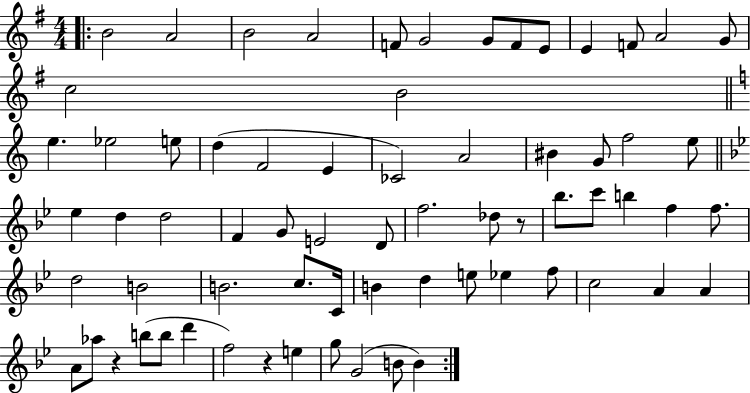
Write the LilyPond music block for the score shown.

{
  \clef treble
  \numericTimeSignature
  \time 4/4
  \key g \major
  \repeat volta 2 { \bar ".|:" b'2 a'2 | b'2 a'2 | f'8 g'2 g'8 f'8 e'8 | e'4 f'8 a'2 g'8 | \break c''2 b'2 | \bar "||" \break \key c \major e''4. ees''2 e''8 | d''4( f'2 e'4 | ces'2) a'2 | bis'4 g'8 f''2 e''8 | \break \bar "||" \break \key g \minor ees''4 d''4 d''2 | f'4 g'8 e'2 d'8 | f''2. des''8 r8 | bes''8. c'''8 b''4 f''4 f''8. | \break d''2 b'2 | b'2. c''8. c'16 | b'4 d''4 e''8 ees''4 f''8 | c''2 a'4 a'4 | \break a'8 aes''8 r4 b''8( b''8 d'''4 | f''2) r4 e''4 | g''8 g'2( b'8 b'4) | }
}